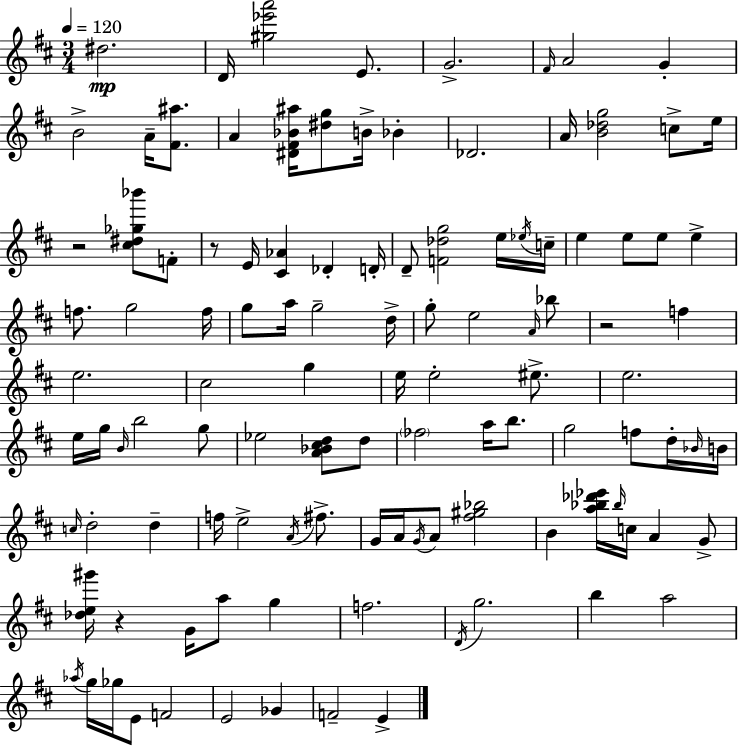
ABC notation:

X:1
T:
M:3/4
L:1/8
Q:1/4=120
K:D
!mp!^d6 | D/2 [^g_e'a']4 =E3/2 | !accent!G6 | {F/2} A4 .G2 |
!accent!B4 !tenuto!A/2 [F^a]3/2 | A2 [^DF_B^a]/2 [^dg] !accent!=B/2 ._B2 | _D6 | A/2 [B_dg]4 !accent!=c e/2 |
z4 [c^d_g_b'] .=F | z E/2 [C_A]2 ._D2 .=D/2 | !tenuto!D [=F_dg]4 e/2 {/_e/2} !tenuto!=c/2 | e2 e e !accent!e2 |
=f3/2 g4 =f/2 | g a/2 !tenuto!g4 !accent!d/2 | .g e4 {A/2} _b | z4 =f2 |
e6 | c4 g2 | e/2 .e4 !accent!^e3/2 | e6 |
e/2 g/2 {B/2} b4 g | _e4 [A_Bcd] d | _f4 a/2 b3/2 | g4 =f .d/2 {_B/2} =B/2 |
{=c/2} .d4 !tenuto!d2 | =f/2 !accent!e4 {/A/2} !accent!^f3/2 | G/2 A/2 {/G/2} A [f^g_b]4 | B2 [a_b_d'_e']/2 {_b/2} =c/2 A2 !accent!G |
[_de^g']/2 z2 =G/2 a =g2 | =f6 | {/D/2} g6 | b2 a4 |
{/_a/2} g/2 _g/2 E =F4 | E4 _G2 | !tenuto!=F4 !accent!E2 |]